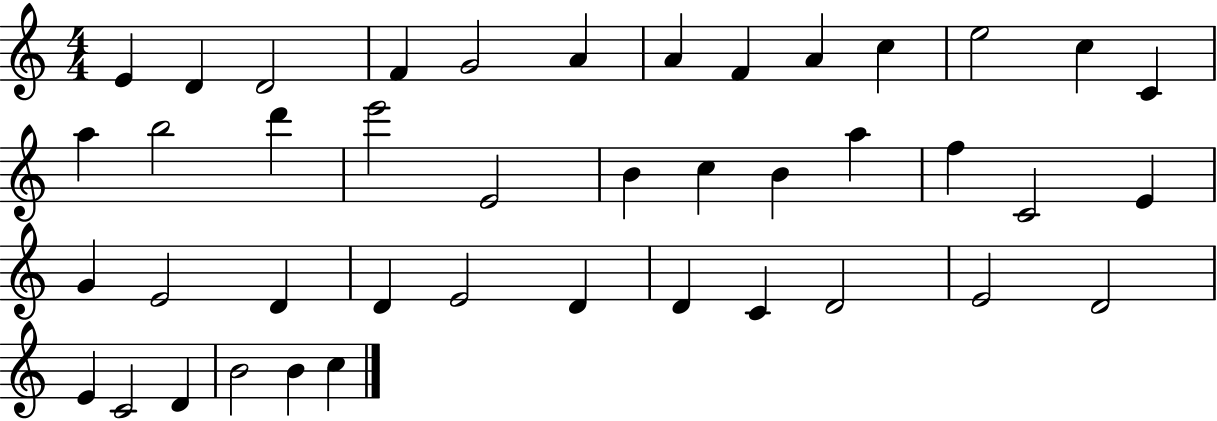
E4/q D4/q D4/h F4/q G4/h A4/q A4/q F4/q A4/q C5/q E5/h C5/q C4/q A5/q B5/h D6/q E6/h E4/h B4/q C5/q B4/q A5/q F5/q C4/h E4/q G4/q E4/h D4/q D4/q E4/h D4/q D4/q C4/q D4/h E4/h D4/h E4/q C4/h D4/q B4/h B4/q C5/q